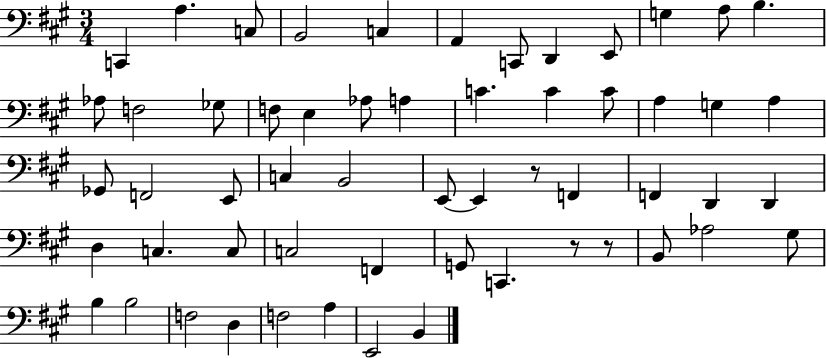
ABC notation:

X:1
T:
M:3/4
L:1/8
K:A clef=bass
=C,,2 A,3 =C, | B,,4 =C,2 | A,,2 =C,, D,,2 E,, | =G,2 A, B,3 |
_A, =F,4 _G, | =F, E,2 _A, =A,2 | =C3 =C2 =C | A,2 =G,2 A,2 |
_G,, =F,,4 E,, | =C,2 B,,4 | E,,- E,,2 z =F,,2 | =F,,2 D,,2 D,,2 |
D,2 =C,3 =C, | =C,4 =F,,2 | =G,, =C,,3 z z | B,, _A,4 G, |
B,2 B,4 | =F,4 D,2 | =F,4 A,2 | E,,4 B,,2 |]